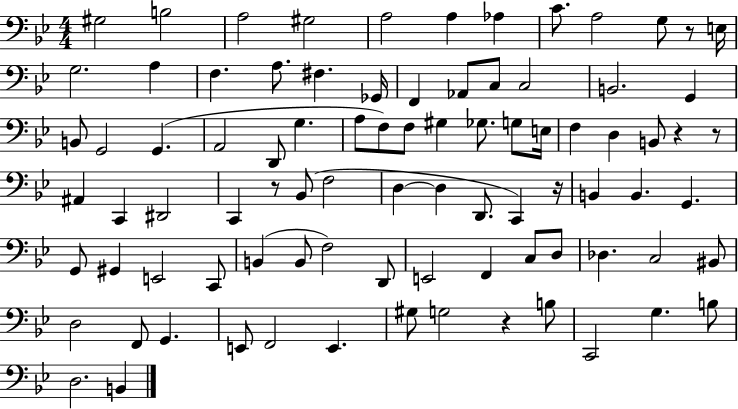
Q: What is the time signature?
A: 4/4